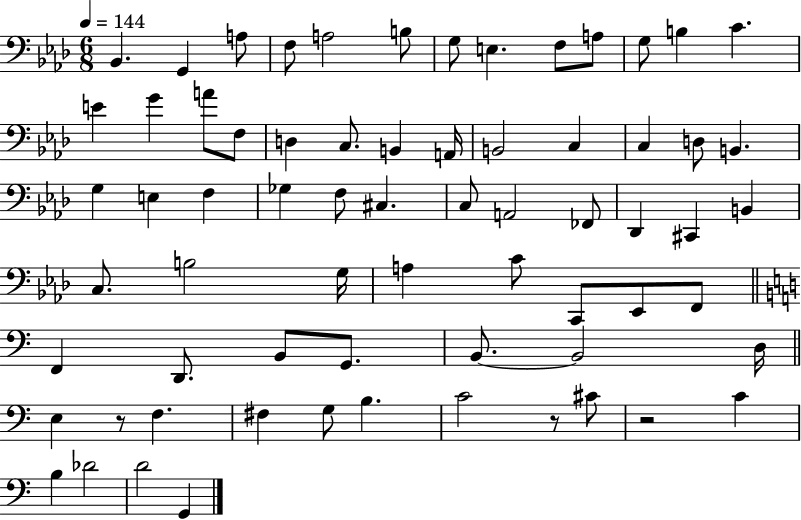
Bb2/q. G2/q A3/e F3/e A3/h B3/e G3/e E3/q. F3/e A3/e G3/e B3/q C4/q. E4/q G4/q A4/e F3/e D3/q C3/e. B2/q A2/s B2/h C3/q C3/q D3/e B2/q. G3/q E3/q F3/q Gb3/q F3/e C#3/q. C3/e A2/h Fb2/e Db2/q C#2/q B2/q C3/e. B3/h G3/s A3/q C4/e C2/e Eb2/e F2/e F2/q D2/e. B2/e G2/e. B2/e. B2/h D3/s E3/q R/e F3/q. F#3/q G3/e B3/q. C4/h R/e C#4/e R/h C4/q B3/q Db4/h D4/h G2/q